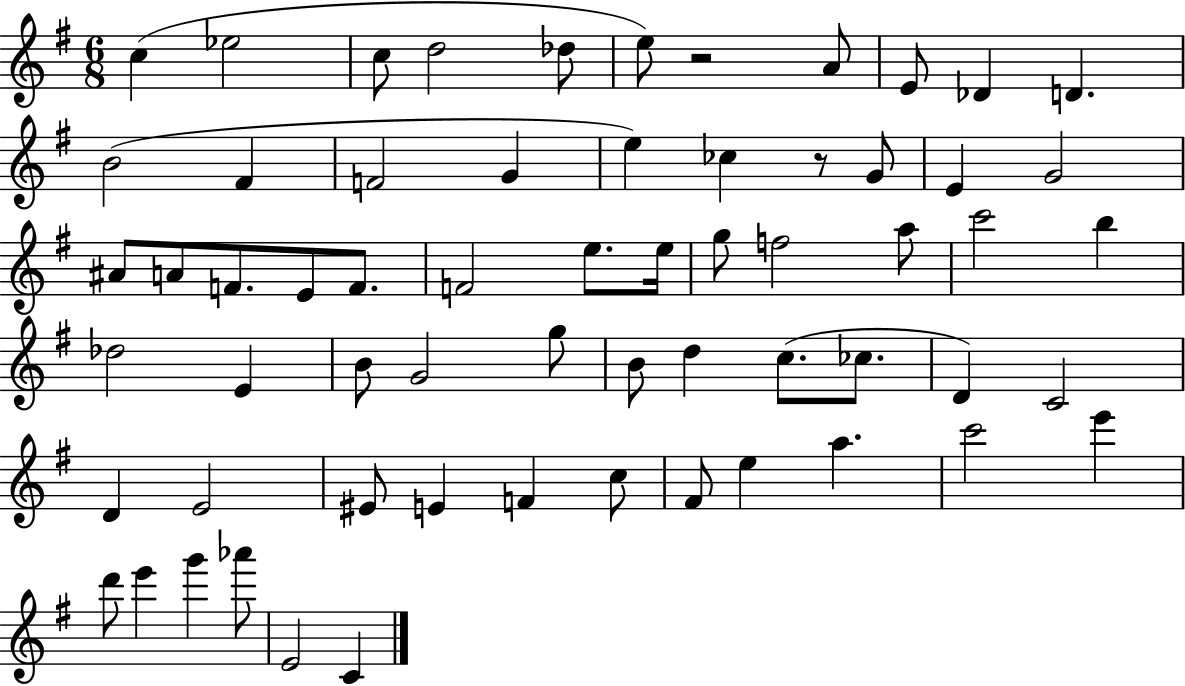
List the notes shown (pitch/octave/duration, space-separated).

C5/q Eb5/h C5/e D5/h Db5/e E5/e R/h A4/e E4/e Db4/q D4/q. B4/h F#4/q F4/h G4/q E5/q Cb5/q R/e G4/e E4/q G4/h A#4/e A4/e F4/e. E4/e F4/e. F4/h E5/e. E5/s G5/e F5/h A5/e C6/h B5/q Db5/h E4/q B4/e G4/h G5/e B4/e D5/q C5/e. Cb5/e. D4/q C4/h D4/q E4/h E#4/e E4/q F4/q C5/e F#4/e E5/q A5/q. C6/h E6/q D6/e E6/q G6/q Ab6/e E4/h C4/q